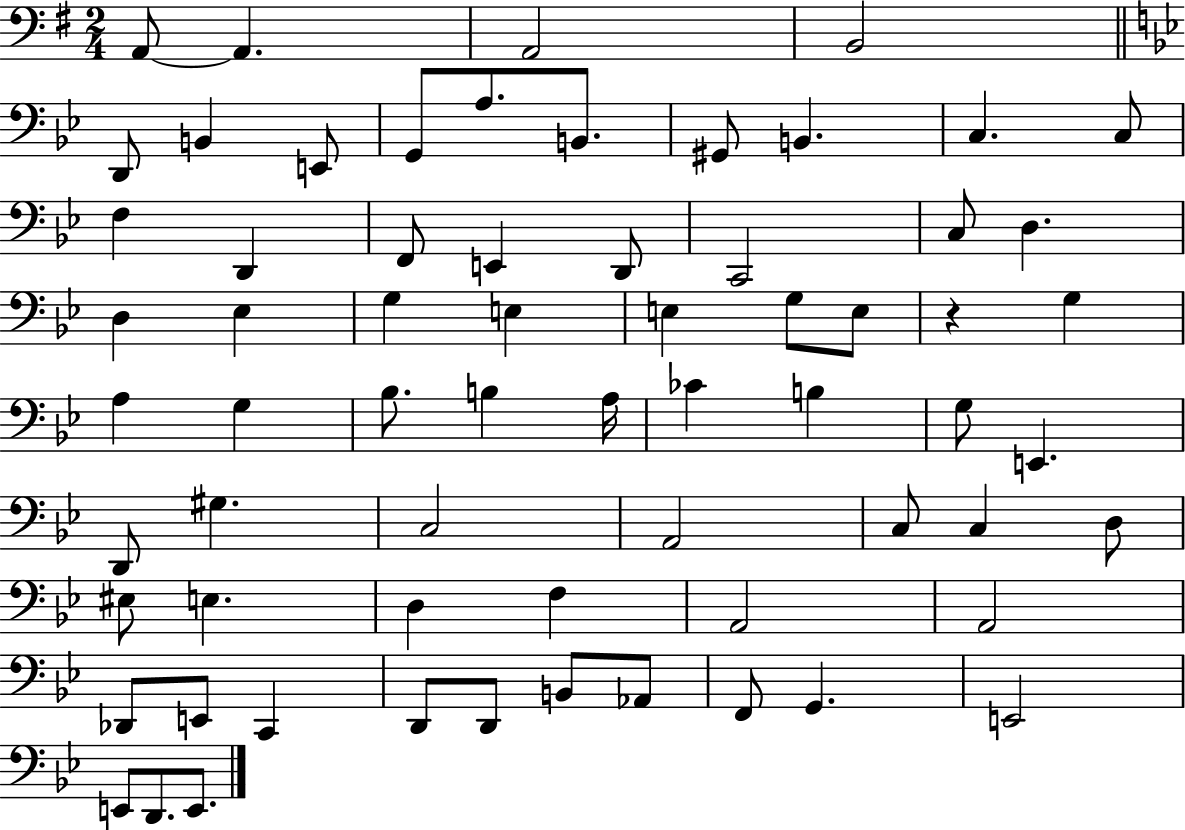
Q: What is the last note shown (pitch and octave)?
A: E2